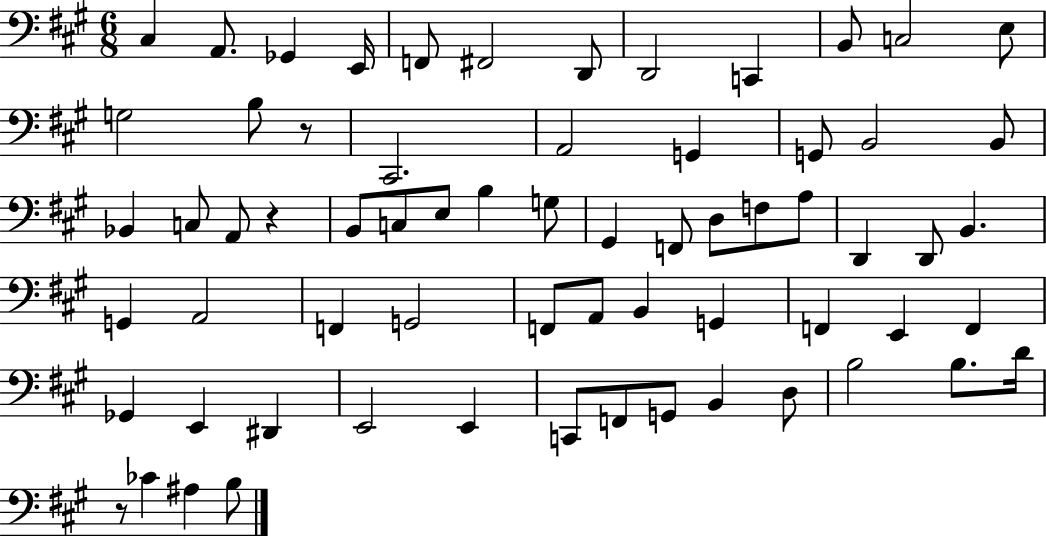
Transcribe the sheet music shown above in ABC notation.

X:1
T:
M:6/8
L:1/8
K:A clef=bass
C,2 A,,3/2 _G,,2 E,,/2 | =F,, ^F,,4 D,, | D,,4 =C,,2 | B,, =C,4 E, |
=G,4 B, z | C,,6 | A,,4 =G,,2 | =G,, B,,4 B,, |
_B,,2 =C, A,, z2 | B,, =C, E, B,2 =G, | G,,2 =F,, D, =F, A, | D,,2 D,, B,,3 |
=G,,2 A,,4 | =F,,2 =G,,4 | =F,, A,, B,,2 =G,,2 | =F,,2 E,,2 =F,,2 |
_G,,2 E,,2 ^D,,2 | E,,4 E,,2 | =C,, =F,, =G,, B,,2 D, | B,4 B,3/2 D/2 |
z _C2 ^A,2 B, |]